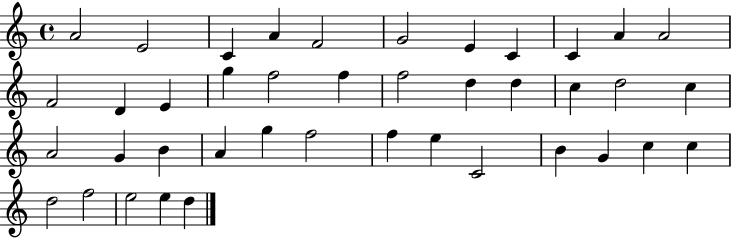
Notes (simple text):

A4/h E4/h C4/q A4/q F4/h G4/h E4/q C4/q C4/q A4/q A4/h F4/h D4/q E4/q G5/q F5/h F5/q F5/h D5/q D5/q C5/q D5/h C5/q A4/h G4/q B4/q A4/q G5/q F5/h F5/q E5/q C4/h B4/q G4/q C5/q C5/q D5/h F5/h E5/h E5/q D5/q